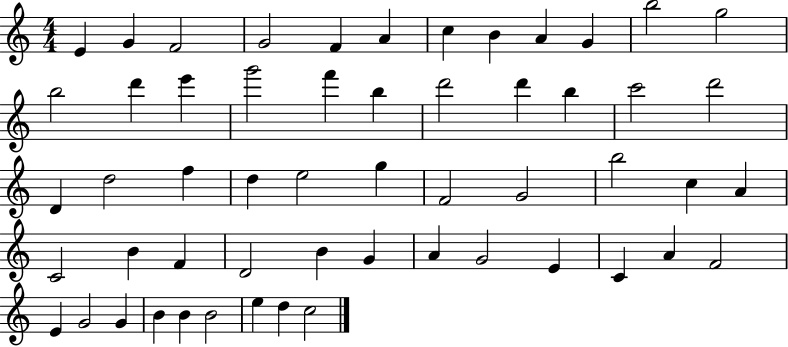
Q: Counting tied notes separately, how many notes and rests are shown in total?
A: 55